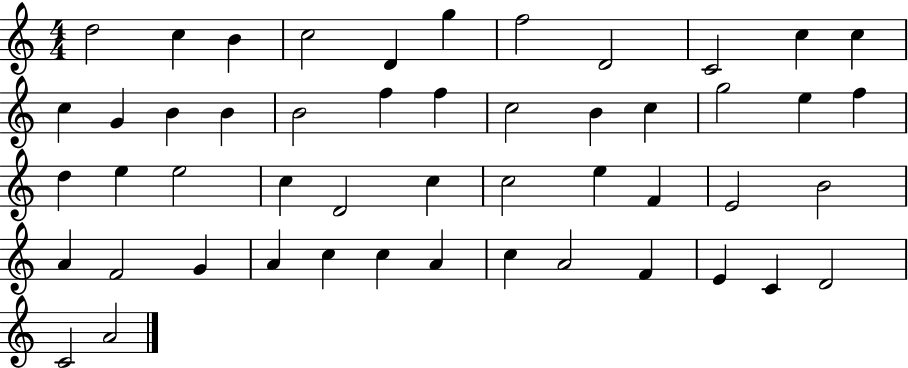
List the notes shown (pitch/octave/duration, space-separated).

D5/h C5/q B4/q C5/h D4/q G5/q F5/h D4/h C4/h C5/q C5/q C5/q G4/q B4/q B4/q B4/h F5/q F5/q C5/h B4/q C5/q G5/h E5/q F5/q D5/q E5/q E5/h C5/q D4/h C5/q C5/h E5/q F4/q E4/h B4/h A4/q F4/h G4/q A4/q C5/q C5/q A4/q C5/q A4/h F4/q E4/q C4/q D4/h C4/h A4/h